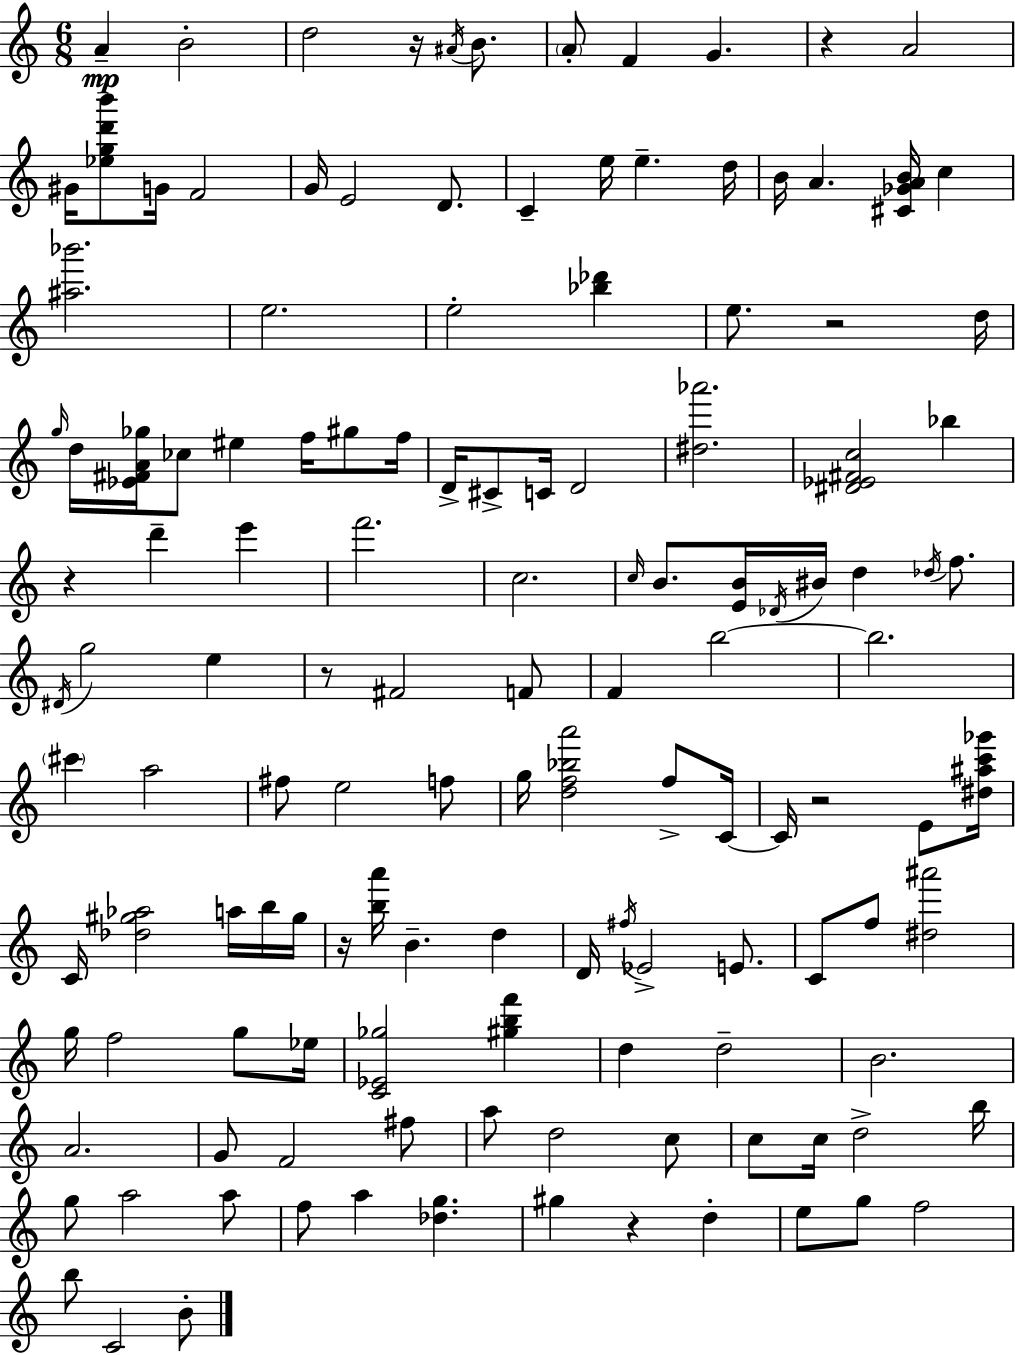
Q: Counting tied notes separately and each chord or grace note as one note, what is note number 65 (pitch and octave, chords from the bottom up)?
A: B5